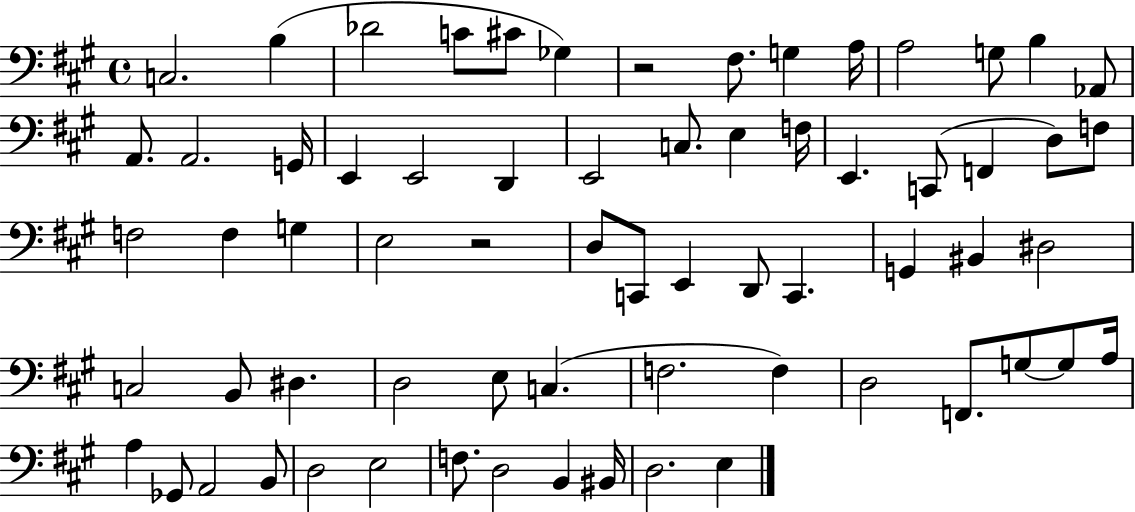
{
  \clef bass
  \time 4/4
  \defaultTimeSignature
  \key a \major
  c2. b4( | des'2 c'8 cis'8 ges4) | r2 fis8. g4 a16 | a2 g8 b4 aes,8 | \break a,8. a,2. g,16 | e,4 e,2 d,4 | e,2 c8. e4 f16 | e,4. c,8( f,4 d8) f8 | \break f2 f4 g4 | e2 r2 | d8 c,8 e,4 d,8 c,4. | g,4 bis,4 dis2 | \break c2 b,8 dis4. | d2 e8 c4.( | f2. f4) | d2 f,8. g8~ g8 a16 | \break a4 ges,8 a,2 b,8 | d2 e2 | f8. d2 b,4 bis,16 | d2. e4 | \break \bar "|."
}